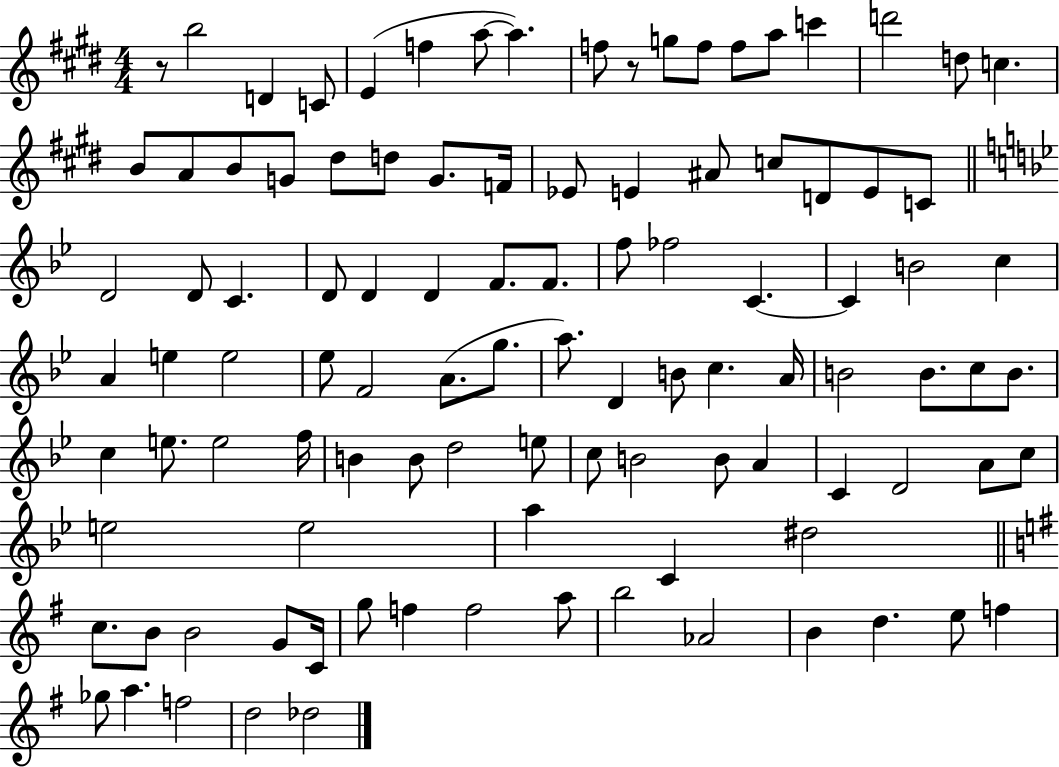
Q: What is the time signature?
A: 4/4